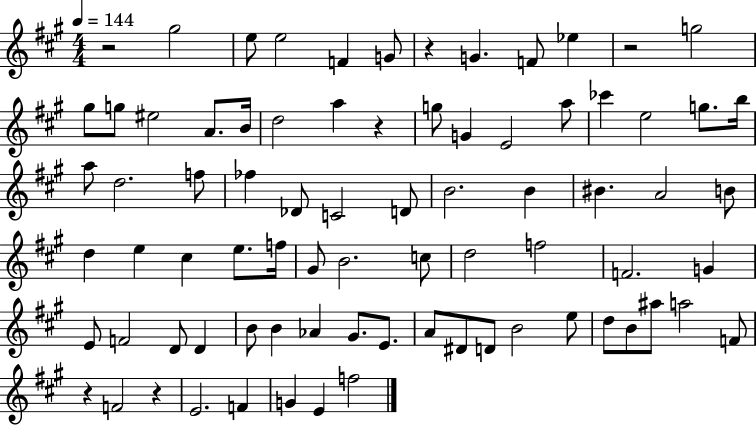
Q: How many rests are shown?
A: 6